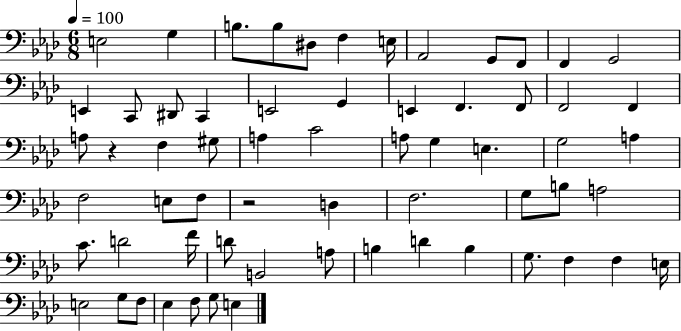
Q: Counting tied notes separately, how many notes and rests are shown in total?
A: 63